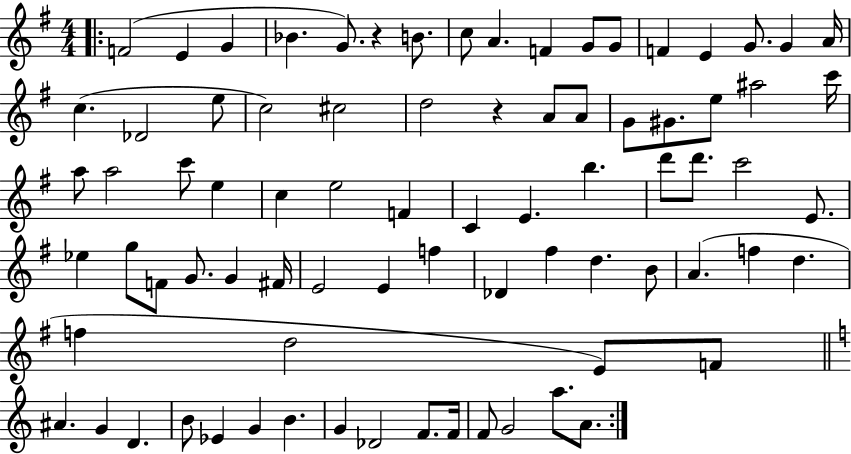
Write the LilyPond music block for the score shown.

{
  \clef treble
  \numericTimeSignature
  \time 4/4
  \key g \major
  \repeat volta 2 { \bar ".|:" f'2( e'4 g'4 | bes'4. g'8.) r4 b'8. | c''8 a'4. f'4 g'8 g'8 | f'4 e'4 g'8. g'4 a'16 | \break c''4.( des'2 e''8 | c''2) cis''2 | d''2 r4 a'8 a'8 | g'8 gis'8. e''8 ais''2 c'''16 | \break a''8 a''2 c'''8 e''4 | c''4 e''2 f'4 | c'4 e'4. b''4. | d'''8 d'''8. c'''2 e'8. | \break ees''4 g''8 f'8 g'8. g'4 fis'16 | e'2 e'4 f''4 | des'4 fis''4 d''4. b'8 | a'4.( f''4 d''4. | \break f''4 d''2 e'8) f'8 | \bar "||" \break \key c \major ais'4. g'4 d'4. | b'8 ees'4 g'4 b'4. | g'4 des'2 f'8. f'16 | f'8 g'2 a''8. a'8. | \break }
}